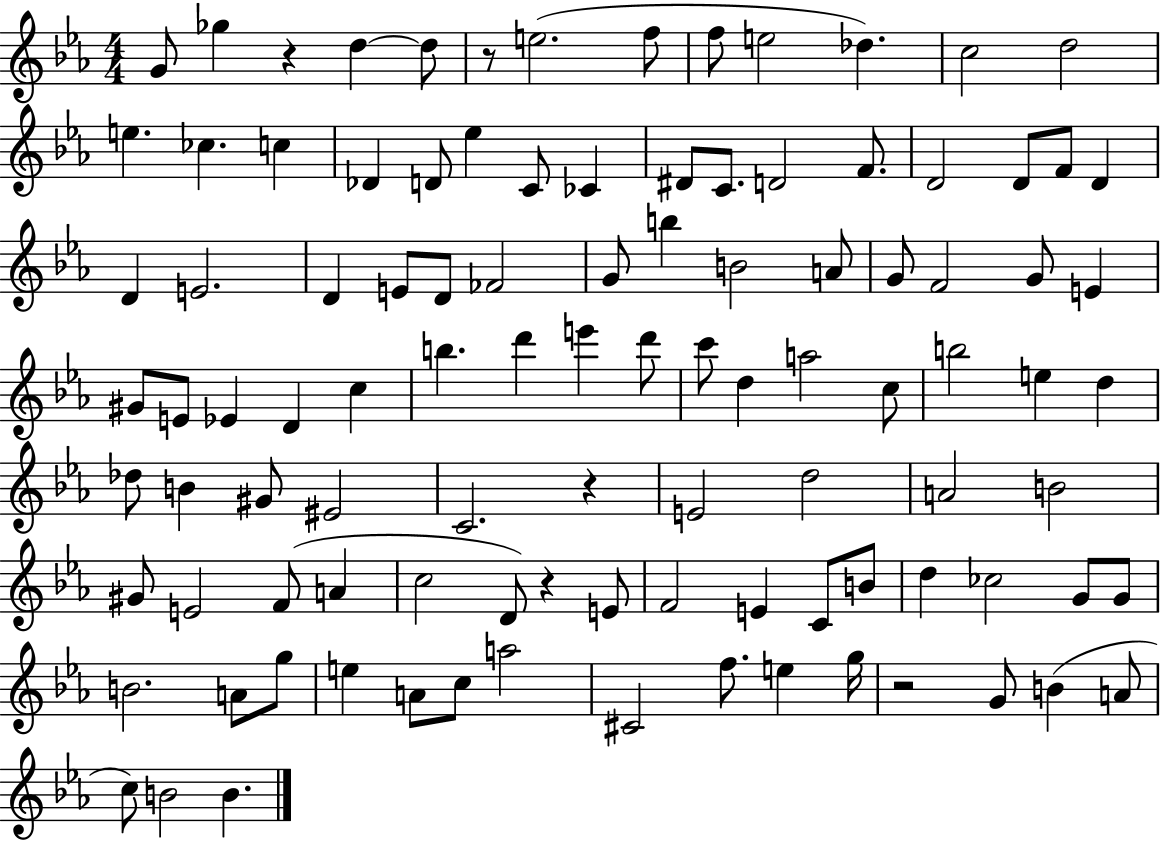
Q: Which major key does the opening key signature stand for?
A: Eb major